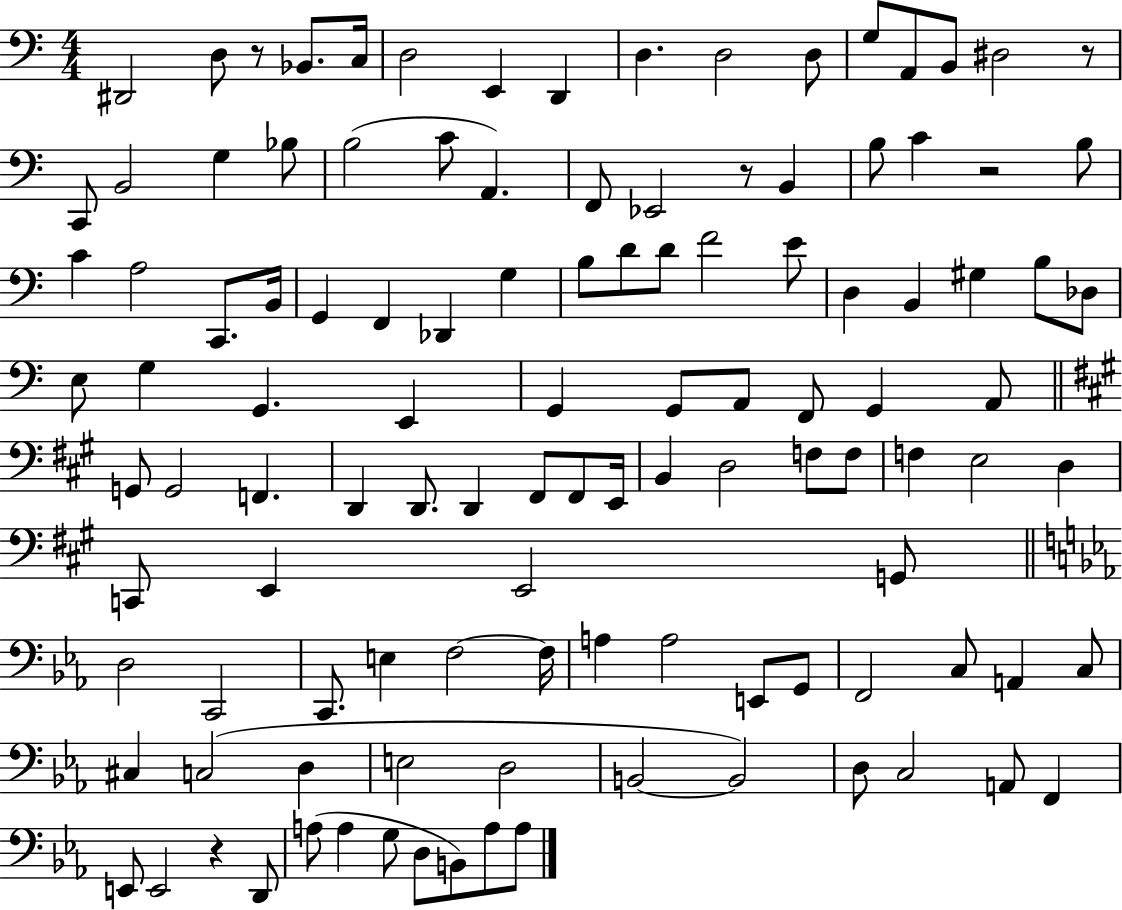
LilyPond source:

{
  \clef bass
  \numericTimeSignature
  \time 4/4
  \key c \major
  dis,2 d8 r8 bes,8. c16 | d2 e,4 d,4 | d4. d2 d8 | g8 a,8 b,8 dis2 r8 | \break c,8 b,2 g4 bes8 | b2( c'8 a,4.) | f,8 ees,2 r8 b,4 | b8 c'4 r2 b8 | \break c'4 a2 c,8. b,16 | g,4 f,4 des,4 g4 | b8 d'8 d'8 f'2 e'8 | d4 b,4 gis4 b8 des8 | \break e8 g4 g,4. e,4 | g,4 g,8 a,8 f,8 g,4 a,8 | \bar "||" \break \key a \major g,8 g,2 f,4. | d,4 d,8. d,4 fis,8 fis,8 e,16 | b,4 d2 f8 f8 | f4 e2 d4 | \break c,8 e,4 e,2 g,8 | \bar "||" \break \key c \minor d2 c,2 | c,8. e4 f2~ f16 | a4 a2 e,8 g,8 | f,2 c8 a,4 c8 | \break cis4 c2( d4 | e2 d2 | b,2~ b,2) | d8 c2 a,8 f,4 | \break e,8 e,2 r4 d,8 | a8( a4 g8 d8 b,8) a8 a8 | \bar "|."
}